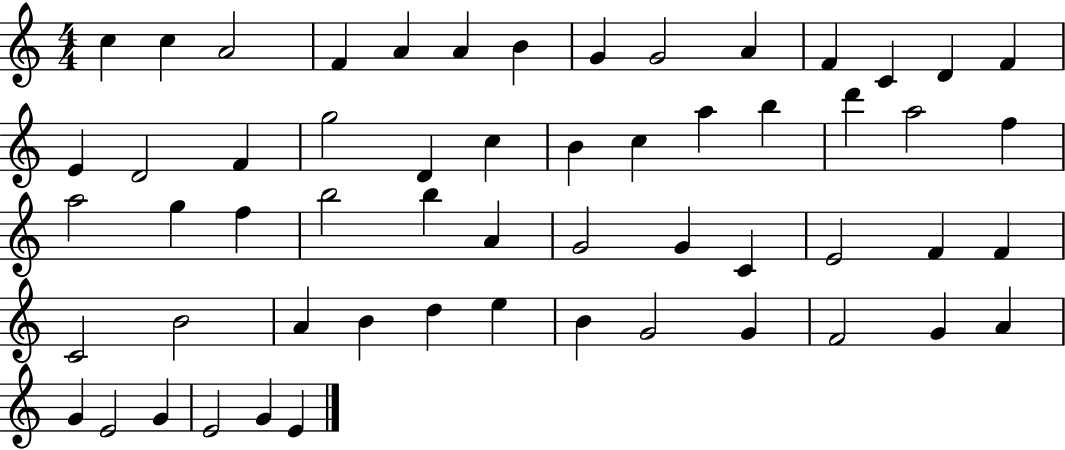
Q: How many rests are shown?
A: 0